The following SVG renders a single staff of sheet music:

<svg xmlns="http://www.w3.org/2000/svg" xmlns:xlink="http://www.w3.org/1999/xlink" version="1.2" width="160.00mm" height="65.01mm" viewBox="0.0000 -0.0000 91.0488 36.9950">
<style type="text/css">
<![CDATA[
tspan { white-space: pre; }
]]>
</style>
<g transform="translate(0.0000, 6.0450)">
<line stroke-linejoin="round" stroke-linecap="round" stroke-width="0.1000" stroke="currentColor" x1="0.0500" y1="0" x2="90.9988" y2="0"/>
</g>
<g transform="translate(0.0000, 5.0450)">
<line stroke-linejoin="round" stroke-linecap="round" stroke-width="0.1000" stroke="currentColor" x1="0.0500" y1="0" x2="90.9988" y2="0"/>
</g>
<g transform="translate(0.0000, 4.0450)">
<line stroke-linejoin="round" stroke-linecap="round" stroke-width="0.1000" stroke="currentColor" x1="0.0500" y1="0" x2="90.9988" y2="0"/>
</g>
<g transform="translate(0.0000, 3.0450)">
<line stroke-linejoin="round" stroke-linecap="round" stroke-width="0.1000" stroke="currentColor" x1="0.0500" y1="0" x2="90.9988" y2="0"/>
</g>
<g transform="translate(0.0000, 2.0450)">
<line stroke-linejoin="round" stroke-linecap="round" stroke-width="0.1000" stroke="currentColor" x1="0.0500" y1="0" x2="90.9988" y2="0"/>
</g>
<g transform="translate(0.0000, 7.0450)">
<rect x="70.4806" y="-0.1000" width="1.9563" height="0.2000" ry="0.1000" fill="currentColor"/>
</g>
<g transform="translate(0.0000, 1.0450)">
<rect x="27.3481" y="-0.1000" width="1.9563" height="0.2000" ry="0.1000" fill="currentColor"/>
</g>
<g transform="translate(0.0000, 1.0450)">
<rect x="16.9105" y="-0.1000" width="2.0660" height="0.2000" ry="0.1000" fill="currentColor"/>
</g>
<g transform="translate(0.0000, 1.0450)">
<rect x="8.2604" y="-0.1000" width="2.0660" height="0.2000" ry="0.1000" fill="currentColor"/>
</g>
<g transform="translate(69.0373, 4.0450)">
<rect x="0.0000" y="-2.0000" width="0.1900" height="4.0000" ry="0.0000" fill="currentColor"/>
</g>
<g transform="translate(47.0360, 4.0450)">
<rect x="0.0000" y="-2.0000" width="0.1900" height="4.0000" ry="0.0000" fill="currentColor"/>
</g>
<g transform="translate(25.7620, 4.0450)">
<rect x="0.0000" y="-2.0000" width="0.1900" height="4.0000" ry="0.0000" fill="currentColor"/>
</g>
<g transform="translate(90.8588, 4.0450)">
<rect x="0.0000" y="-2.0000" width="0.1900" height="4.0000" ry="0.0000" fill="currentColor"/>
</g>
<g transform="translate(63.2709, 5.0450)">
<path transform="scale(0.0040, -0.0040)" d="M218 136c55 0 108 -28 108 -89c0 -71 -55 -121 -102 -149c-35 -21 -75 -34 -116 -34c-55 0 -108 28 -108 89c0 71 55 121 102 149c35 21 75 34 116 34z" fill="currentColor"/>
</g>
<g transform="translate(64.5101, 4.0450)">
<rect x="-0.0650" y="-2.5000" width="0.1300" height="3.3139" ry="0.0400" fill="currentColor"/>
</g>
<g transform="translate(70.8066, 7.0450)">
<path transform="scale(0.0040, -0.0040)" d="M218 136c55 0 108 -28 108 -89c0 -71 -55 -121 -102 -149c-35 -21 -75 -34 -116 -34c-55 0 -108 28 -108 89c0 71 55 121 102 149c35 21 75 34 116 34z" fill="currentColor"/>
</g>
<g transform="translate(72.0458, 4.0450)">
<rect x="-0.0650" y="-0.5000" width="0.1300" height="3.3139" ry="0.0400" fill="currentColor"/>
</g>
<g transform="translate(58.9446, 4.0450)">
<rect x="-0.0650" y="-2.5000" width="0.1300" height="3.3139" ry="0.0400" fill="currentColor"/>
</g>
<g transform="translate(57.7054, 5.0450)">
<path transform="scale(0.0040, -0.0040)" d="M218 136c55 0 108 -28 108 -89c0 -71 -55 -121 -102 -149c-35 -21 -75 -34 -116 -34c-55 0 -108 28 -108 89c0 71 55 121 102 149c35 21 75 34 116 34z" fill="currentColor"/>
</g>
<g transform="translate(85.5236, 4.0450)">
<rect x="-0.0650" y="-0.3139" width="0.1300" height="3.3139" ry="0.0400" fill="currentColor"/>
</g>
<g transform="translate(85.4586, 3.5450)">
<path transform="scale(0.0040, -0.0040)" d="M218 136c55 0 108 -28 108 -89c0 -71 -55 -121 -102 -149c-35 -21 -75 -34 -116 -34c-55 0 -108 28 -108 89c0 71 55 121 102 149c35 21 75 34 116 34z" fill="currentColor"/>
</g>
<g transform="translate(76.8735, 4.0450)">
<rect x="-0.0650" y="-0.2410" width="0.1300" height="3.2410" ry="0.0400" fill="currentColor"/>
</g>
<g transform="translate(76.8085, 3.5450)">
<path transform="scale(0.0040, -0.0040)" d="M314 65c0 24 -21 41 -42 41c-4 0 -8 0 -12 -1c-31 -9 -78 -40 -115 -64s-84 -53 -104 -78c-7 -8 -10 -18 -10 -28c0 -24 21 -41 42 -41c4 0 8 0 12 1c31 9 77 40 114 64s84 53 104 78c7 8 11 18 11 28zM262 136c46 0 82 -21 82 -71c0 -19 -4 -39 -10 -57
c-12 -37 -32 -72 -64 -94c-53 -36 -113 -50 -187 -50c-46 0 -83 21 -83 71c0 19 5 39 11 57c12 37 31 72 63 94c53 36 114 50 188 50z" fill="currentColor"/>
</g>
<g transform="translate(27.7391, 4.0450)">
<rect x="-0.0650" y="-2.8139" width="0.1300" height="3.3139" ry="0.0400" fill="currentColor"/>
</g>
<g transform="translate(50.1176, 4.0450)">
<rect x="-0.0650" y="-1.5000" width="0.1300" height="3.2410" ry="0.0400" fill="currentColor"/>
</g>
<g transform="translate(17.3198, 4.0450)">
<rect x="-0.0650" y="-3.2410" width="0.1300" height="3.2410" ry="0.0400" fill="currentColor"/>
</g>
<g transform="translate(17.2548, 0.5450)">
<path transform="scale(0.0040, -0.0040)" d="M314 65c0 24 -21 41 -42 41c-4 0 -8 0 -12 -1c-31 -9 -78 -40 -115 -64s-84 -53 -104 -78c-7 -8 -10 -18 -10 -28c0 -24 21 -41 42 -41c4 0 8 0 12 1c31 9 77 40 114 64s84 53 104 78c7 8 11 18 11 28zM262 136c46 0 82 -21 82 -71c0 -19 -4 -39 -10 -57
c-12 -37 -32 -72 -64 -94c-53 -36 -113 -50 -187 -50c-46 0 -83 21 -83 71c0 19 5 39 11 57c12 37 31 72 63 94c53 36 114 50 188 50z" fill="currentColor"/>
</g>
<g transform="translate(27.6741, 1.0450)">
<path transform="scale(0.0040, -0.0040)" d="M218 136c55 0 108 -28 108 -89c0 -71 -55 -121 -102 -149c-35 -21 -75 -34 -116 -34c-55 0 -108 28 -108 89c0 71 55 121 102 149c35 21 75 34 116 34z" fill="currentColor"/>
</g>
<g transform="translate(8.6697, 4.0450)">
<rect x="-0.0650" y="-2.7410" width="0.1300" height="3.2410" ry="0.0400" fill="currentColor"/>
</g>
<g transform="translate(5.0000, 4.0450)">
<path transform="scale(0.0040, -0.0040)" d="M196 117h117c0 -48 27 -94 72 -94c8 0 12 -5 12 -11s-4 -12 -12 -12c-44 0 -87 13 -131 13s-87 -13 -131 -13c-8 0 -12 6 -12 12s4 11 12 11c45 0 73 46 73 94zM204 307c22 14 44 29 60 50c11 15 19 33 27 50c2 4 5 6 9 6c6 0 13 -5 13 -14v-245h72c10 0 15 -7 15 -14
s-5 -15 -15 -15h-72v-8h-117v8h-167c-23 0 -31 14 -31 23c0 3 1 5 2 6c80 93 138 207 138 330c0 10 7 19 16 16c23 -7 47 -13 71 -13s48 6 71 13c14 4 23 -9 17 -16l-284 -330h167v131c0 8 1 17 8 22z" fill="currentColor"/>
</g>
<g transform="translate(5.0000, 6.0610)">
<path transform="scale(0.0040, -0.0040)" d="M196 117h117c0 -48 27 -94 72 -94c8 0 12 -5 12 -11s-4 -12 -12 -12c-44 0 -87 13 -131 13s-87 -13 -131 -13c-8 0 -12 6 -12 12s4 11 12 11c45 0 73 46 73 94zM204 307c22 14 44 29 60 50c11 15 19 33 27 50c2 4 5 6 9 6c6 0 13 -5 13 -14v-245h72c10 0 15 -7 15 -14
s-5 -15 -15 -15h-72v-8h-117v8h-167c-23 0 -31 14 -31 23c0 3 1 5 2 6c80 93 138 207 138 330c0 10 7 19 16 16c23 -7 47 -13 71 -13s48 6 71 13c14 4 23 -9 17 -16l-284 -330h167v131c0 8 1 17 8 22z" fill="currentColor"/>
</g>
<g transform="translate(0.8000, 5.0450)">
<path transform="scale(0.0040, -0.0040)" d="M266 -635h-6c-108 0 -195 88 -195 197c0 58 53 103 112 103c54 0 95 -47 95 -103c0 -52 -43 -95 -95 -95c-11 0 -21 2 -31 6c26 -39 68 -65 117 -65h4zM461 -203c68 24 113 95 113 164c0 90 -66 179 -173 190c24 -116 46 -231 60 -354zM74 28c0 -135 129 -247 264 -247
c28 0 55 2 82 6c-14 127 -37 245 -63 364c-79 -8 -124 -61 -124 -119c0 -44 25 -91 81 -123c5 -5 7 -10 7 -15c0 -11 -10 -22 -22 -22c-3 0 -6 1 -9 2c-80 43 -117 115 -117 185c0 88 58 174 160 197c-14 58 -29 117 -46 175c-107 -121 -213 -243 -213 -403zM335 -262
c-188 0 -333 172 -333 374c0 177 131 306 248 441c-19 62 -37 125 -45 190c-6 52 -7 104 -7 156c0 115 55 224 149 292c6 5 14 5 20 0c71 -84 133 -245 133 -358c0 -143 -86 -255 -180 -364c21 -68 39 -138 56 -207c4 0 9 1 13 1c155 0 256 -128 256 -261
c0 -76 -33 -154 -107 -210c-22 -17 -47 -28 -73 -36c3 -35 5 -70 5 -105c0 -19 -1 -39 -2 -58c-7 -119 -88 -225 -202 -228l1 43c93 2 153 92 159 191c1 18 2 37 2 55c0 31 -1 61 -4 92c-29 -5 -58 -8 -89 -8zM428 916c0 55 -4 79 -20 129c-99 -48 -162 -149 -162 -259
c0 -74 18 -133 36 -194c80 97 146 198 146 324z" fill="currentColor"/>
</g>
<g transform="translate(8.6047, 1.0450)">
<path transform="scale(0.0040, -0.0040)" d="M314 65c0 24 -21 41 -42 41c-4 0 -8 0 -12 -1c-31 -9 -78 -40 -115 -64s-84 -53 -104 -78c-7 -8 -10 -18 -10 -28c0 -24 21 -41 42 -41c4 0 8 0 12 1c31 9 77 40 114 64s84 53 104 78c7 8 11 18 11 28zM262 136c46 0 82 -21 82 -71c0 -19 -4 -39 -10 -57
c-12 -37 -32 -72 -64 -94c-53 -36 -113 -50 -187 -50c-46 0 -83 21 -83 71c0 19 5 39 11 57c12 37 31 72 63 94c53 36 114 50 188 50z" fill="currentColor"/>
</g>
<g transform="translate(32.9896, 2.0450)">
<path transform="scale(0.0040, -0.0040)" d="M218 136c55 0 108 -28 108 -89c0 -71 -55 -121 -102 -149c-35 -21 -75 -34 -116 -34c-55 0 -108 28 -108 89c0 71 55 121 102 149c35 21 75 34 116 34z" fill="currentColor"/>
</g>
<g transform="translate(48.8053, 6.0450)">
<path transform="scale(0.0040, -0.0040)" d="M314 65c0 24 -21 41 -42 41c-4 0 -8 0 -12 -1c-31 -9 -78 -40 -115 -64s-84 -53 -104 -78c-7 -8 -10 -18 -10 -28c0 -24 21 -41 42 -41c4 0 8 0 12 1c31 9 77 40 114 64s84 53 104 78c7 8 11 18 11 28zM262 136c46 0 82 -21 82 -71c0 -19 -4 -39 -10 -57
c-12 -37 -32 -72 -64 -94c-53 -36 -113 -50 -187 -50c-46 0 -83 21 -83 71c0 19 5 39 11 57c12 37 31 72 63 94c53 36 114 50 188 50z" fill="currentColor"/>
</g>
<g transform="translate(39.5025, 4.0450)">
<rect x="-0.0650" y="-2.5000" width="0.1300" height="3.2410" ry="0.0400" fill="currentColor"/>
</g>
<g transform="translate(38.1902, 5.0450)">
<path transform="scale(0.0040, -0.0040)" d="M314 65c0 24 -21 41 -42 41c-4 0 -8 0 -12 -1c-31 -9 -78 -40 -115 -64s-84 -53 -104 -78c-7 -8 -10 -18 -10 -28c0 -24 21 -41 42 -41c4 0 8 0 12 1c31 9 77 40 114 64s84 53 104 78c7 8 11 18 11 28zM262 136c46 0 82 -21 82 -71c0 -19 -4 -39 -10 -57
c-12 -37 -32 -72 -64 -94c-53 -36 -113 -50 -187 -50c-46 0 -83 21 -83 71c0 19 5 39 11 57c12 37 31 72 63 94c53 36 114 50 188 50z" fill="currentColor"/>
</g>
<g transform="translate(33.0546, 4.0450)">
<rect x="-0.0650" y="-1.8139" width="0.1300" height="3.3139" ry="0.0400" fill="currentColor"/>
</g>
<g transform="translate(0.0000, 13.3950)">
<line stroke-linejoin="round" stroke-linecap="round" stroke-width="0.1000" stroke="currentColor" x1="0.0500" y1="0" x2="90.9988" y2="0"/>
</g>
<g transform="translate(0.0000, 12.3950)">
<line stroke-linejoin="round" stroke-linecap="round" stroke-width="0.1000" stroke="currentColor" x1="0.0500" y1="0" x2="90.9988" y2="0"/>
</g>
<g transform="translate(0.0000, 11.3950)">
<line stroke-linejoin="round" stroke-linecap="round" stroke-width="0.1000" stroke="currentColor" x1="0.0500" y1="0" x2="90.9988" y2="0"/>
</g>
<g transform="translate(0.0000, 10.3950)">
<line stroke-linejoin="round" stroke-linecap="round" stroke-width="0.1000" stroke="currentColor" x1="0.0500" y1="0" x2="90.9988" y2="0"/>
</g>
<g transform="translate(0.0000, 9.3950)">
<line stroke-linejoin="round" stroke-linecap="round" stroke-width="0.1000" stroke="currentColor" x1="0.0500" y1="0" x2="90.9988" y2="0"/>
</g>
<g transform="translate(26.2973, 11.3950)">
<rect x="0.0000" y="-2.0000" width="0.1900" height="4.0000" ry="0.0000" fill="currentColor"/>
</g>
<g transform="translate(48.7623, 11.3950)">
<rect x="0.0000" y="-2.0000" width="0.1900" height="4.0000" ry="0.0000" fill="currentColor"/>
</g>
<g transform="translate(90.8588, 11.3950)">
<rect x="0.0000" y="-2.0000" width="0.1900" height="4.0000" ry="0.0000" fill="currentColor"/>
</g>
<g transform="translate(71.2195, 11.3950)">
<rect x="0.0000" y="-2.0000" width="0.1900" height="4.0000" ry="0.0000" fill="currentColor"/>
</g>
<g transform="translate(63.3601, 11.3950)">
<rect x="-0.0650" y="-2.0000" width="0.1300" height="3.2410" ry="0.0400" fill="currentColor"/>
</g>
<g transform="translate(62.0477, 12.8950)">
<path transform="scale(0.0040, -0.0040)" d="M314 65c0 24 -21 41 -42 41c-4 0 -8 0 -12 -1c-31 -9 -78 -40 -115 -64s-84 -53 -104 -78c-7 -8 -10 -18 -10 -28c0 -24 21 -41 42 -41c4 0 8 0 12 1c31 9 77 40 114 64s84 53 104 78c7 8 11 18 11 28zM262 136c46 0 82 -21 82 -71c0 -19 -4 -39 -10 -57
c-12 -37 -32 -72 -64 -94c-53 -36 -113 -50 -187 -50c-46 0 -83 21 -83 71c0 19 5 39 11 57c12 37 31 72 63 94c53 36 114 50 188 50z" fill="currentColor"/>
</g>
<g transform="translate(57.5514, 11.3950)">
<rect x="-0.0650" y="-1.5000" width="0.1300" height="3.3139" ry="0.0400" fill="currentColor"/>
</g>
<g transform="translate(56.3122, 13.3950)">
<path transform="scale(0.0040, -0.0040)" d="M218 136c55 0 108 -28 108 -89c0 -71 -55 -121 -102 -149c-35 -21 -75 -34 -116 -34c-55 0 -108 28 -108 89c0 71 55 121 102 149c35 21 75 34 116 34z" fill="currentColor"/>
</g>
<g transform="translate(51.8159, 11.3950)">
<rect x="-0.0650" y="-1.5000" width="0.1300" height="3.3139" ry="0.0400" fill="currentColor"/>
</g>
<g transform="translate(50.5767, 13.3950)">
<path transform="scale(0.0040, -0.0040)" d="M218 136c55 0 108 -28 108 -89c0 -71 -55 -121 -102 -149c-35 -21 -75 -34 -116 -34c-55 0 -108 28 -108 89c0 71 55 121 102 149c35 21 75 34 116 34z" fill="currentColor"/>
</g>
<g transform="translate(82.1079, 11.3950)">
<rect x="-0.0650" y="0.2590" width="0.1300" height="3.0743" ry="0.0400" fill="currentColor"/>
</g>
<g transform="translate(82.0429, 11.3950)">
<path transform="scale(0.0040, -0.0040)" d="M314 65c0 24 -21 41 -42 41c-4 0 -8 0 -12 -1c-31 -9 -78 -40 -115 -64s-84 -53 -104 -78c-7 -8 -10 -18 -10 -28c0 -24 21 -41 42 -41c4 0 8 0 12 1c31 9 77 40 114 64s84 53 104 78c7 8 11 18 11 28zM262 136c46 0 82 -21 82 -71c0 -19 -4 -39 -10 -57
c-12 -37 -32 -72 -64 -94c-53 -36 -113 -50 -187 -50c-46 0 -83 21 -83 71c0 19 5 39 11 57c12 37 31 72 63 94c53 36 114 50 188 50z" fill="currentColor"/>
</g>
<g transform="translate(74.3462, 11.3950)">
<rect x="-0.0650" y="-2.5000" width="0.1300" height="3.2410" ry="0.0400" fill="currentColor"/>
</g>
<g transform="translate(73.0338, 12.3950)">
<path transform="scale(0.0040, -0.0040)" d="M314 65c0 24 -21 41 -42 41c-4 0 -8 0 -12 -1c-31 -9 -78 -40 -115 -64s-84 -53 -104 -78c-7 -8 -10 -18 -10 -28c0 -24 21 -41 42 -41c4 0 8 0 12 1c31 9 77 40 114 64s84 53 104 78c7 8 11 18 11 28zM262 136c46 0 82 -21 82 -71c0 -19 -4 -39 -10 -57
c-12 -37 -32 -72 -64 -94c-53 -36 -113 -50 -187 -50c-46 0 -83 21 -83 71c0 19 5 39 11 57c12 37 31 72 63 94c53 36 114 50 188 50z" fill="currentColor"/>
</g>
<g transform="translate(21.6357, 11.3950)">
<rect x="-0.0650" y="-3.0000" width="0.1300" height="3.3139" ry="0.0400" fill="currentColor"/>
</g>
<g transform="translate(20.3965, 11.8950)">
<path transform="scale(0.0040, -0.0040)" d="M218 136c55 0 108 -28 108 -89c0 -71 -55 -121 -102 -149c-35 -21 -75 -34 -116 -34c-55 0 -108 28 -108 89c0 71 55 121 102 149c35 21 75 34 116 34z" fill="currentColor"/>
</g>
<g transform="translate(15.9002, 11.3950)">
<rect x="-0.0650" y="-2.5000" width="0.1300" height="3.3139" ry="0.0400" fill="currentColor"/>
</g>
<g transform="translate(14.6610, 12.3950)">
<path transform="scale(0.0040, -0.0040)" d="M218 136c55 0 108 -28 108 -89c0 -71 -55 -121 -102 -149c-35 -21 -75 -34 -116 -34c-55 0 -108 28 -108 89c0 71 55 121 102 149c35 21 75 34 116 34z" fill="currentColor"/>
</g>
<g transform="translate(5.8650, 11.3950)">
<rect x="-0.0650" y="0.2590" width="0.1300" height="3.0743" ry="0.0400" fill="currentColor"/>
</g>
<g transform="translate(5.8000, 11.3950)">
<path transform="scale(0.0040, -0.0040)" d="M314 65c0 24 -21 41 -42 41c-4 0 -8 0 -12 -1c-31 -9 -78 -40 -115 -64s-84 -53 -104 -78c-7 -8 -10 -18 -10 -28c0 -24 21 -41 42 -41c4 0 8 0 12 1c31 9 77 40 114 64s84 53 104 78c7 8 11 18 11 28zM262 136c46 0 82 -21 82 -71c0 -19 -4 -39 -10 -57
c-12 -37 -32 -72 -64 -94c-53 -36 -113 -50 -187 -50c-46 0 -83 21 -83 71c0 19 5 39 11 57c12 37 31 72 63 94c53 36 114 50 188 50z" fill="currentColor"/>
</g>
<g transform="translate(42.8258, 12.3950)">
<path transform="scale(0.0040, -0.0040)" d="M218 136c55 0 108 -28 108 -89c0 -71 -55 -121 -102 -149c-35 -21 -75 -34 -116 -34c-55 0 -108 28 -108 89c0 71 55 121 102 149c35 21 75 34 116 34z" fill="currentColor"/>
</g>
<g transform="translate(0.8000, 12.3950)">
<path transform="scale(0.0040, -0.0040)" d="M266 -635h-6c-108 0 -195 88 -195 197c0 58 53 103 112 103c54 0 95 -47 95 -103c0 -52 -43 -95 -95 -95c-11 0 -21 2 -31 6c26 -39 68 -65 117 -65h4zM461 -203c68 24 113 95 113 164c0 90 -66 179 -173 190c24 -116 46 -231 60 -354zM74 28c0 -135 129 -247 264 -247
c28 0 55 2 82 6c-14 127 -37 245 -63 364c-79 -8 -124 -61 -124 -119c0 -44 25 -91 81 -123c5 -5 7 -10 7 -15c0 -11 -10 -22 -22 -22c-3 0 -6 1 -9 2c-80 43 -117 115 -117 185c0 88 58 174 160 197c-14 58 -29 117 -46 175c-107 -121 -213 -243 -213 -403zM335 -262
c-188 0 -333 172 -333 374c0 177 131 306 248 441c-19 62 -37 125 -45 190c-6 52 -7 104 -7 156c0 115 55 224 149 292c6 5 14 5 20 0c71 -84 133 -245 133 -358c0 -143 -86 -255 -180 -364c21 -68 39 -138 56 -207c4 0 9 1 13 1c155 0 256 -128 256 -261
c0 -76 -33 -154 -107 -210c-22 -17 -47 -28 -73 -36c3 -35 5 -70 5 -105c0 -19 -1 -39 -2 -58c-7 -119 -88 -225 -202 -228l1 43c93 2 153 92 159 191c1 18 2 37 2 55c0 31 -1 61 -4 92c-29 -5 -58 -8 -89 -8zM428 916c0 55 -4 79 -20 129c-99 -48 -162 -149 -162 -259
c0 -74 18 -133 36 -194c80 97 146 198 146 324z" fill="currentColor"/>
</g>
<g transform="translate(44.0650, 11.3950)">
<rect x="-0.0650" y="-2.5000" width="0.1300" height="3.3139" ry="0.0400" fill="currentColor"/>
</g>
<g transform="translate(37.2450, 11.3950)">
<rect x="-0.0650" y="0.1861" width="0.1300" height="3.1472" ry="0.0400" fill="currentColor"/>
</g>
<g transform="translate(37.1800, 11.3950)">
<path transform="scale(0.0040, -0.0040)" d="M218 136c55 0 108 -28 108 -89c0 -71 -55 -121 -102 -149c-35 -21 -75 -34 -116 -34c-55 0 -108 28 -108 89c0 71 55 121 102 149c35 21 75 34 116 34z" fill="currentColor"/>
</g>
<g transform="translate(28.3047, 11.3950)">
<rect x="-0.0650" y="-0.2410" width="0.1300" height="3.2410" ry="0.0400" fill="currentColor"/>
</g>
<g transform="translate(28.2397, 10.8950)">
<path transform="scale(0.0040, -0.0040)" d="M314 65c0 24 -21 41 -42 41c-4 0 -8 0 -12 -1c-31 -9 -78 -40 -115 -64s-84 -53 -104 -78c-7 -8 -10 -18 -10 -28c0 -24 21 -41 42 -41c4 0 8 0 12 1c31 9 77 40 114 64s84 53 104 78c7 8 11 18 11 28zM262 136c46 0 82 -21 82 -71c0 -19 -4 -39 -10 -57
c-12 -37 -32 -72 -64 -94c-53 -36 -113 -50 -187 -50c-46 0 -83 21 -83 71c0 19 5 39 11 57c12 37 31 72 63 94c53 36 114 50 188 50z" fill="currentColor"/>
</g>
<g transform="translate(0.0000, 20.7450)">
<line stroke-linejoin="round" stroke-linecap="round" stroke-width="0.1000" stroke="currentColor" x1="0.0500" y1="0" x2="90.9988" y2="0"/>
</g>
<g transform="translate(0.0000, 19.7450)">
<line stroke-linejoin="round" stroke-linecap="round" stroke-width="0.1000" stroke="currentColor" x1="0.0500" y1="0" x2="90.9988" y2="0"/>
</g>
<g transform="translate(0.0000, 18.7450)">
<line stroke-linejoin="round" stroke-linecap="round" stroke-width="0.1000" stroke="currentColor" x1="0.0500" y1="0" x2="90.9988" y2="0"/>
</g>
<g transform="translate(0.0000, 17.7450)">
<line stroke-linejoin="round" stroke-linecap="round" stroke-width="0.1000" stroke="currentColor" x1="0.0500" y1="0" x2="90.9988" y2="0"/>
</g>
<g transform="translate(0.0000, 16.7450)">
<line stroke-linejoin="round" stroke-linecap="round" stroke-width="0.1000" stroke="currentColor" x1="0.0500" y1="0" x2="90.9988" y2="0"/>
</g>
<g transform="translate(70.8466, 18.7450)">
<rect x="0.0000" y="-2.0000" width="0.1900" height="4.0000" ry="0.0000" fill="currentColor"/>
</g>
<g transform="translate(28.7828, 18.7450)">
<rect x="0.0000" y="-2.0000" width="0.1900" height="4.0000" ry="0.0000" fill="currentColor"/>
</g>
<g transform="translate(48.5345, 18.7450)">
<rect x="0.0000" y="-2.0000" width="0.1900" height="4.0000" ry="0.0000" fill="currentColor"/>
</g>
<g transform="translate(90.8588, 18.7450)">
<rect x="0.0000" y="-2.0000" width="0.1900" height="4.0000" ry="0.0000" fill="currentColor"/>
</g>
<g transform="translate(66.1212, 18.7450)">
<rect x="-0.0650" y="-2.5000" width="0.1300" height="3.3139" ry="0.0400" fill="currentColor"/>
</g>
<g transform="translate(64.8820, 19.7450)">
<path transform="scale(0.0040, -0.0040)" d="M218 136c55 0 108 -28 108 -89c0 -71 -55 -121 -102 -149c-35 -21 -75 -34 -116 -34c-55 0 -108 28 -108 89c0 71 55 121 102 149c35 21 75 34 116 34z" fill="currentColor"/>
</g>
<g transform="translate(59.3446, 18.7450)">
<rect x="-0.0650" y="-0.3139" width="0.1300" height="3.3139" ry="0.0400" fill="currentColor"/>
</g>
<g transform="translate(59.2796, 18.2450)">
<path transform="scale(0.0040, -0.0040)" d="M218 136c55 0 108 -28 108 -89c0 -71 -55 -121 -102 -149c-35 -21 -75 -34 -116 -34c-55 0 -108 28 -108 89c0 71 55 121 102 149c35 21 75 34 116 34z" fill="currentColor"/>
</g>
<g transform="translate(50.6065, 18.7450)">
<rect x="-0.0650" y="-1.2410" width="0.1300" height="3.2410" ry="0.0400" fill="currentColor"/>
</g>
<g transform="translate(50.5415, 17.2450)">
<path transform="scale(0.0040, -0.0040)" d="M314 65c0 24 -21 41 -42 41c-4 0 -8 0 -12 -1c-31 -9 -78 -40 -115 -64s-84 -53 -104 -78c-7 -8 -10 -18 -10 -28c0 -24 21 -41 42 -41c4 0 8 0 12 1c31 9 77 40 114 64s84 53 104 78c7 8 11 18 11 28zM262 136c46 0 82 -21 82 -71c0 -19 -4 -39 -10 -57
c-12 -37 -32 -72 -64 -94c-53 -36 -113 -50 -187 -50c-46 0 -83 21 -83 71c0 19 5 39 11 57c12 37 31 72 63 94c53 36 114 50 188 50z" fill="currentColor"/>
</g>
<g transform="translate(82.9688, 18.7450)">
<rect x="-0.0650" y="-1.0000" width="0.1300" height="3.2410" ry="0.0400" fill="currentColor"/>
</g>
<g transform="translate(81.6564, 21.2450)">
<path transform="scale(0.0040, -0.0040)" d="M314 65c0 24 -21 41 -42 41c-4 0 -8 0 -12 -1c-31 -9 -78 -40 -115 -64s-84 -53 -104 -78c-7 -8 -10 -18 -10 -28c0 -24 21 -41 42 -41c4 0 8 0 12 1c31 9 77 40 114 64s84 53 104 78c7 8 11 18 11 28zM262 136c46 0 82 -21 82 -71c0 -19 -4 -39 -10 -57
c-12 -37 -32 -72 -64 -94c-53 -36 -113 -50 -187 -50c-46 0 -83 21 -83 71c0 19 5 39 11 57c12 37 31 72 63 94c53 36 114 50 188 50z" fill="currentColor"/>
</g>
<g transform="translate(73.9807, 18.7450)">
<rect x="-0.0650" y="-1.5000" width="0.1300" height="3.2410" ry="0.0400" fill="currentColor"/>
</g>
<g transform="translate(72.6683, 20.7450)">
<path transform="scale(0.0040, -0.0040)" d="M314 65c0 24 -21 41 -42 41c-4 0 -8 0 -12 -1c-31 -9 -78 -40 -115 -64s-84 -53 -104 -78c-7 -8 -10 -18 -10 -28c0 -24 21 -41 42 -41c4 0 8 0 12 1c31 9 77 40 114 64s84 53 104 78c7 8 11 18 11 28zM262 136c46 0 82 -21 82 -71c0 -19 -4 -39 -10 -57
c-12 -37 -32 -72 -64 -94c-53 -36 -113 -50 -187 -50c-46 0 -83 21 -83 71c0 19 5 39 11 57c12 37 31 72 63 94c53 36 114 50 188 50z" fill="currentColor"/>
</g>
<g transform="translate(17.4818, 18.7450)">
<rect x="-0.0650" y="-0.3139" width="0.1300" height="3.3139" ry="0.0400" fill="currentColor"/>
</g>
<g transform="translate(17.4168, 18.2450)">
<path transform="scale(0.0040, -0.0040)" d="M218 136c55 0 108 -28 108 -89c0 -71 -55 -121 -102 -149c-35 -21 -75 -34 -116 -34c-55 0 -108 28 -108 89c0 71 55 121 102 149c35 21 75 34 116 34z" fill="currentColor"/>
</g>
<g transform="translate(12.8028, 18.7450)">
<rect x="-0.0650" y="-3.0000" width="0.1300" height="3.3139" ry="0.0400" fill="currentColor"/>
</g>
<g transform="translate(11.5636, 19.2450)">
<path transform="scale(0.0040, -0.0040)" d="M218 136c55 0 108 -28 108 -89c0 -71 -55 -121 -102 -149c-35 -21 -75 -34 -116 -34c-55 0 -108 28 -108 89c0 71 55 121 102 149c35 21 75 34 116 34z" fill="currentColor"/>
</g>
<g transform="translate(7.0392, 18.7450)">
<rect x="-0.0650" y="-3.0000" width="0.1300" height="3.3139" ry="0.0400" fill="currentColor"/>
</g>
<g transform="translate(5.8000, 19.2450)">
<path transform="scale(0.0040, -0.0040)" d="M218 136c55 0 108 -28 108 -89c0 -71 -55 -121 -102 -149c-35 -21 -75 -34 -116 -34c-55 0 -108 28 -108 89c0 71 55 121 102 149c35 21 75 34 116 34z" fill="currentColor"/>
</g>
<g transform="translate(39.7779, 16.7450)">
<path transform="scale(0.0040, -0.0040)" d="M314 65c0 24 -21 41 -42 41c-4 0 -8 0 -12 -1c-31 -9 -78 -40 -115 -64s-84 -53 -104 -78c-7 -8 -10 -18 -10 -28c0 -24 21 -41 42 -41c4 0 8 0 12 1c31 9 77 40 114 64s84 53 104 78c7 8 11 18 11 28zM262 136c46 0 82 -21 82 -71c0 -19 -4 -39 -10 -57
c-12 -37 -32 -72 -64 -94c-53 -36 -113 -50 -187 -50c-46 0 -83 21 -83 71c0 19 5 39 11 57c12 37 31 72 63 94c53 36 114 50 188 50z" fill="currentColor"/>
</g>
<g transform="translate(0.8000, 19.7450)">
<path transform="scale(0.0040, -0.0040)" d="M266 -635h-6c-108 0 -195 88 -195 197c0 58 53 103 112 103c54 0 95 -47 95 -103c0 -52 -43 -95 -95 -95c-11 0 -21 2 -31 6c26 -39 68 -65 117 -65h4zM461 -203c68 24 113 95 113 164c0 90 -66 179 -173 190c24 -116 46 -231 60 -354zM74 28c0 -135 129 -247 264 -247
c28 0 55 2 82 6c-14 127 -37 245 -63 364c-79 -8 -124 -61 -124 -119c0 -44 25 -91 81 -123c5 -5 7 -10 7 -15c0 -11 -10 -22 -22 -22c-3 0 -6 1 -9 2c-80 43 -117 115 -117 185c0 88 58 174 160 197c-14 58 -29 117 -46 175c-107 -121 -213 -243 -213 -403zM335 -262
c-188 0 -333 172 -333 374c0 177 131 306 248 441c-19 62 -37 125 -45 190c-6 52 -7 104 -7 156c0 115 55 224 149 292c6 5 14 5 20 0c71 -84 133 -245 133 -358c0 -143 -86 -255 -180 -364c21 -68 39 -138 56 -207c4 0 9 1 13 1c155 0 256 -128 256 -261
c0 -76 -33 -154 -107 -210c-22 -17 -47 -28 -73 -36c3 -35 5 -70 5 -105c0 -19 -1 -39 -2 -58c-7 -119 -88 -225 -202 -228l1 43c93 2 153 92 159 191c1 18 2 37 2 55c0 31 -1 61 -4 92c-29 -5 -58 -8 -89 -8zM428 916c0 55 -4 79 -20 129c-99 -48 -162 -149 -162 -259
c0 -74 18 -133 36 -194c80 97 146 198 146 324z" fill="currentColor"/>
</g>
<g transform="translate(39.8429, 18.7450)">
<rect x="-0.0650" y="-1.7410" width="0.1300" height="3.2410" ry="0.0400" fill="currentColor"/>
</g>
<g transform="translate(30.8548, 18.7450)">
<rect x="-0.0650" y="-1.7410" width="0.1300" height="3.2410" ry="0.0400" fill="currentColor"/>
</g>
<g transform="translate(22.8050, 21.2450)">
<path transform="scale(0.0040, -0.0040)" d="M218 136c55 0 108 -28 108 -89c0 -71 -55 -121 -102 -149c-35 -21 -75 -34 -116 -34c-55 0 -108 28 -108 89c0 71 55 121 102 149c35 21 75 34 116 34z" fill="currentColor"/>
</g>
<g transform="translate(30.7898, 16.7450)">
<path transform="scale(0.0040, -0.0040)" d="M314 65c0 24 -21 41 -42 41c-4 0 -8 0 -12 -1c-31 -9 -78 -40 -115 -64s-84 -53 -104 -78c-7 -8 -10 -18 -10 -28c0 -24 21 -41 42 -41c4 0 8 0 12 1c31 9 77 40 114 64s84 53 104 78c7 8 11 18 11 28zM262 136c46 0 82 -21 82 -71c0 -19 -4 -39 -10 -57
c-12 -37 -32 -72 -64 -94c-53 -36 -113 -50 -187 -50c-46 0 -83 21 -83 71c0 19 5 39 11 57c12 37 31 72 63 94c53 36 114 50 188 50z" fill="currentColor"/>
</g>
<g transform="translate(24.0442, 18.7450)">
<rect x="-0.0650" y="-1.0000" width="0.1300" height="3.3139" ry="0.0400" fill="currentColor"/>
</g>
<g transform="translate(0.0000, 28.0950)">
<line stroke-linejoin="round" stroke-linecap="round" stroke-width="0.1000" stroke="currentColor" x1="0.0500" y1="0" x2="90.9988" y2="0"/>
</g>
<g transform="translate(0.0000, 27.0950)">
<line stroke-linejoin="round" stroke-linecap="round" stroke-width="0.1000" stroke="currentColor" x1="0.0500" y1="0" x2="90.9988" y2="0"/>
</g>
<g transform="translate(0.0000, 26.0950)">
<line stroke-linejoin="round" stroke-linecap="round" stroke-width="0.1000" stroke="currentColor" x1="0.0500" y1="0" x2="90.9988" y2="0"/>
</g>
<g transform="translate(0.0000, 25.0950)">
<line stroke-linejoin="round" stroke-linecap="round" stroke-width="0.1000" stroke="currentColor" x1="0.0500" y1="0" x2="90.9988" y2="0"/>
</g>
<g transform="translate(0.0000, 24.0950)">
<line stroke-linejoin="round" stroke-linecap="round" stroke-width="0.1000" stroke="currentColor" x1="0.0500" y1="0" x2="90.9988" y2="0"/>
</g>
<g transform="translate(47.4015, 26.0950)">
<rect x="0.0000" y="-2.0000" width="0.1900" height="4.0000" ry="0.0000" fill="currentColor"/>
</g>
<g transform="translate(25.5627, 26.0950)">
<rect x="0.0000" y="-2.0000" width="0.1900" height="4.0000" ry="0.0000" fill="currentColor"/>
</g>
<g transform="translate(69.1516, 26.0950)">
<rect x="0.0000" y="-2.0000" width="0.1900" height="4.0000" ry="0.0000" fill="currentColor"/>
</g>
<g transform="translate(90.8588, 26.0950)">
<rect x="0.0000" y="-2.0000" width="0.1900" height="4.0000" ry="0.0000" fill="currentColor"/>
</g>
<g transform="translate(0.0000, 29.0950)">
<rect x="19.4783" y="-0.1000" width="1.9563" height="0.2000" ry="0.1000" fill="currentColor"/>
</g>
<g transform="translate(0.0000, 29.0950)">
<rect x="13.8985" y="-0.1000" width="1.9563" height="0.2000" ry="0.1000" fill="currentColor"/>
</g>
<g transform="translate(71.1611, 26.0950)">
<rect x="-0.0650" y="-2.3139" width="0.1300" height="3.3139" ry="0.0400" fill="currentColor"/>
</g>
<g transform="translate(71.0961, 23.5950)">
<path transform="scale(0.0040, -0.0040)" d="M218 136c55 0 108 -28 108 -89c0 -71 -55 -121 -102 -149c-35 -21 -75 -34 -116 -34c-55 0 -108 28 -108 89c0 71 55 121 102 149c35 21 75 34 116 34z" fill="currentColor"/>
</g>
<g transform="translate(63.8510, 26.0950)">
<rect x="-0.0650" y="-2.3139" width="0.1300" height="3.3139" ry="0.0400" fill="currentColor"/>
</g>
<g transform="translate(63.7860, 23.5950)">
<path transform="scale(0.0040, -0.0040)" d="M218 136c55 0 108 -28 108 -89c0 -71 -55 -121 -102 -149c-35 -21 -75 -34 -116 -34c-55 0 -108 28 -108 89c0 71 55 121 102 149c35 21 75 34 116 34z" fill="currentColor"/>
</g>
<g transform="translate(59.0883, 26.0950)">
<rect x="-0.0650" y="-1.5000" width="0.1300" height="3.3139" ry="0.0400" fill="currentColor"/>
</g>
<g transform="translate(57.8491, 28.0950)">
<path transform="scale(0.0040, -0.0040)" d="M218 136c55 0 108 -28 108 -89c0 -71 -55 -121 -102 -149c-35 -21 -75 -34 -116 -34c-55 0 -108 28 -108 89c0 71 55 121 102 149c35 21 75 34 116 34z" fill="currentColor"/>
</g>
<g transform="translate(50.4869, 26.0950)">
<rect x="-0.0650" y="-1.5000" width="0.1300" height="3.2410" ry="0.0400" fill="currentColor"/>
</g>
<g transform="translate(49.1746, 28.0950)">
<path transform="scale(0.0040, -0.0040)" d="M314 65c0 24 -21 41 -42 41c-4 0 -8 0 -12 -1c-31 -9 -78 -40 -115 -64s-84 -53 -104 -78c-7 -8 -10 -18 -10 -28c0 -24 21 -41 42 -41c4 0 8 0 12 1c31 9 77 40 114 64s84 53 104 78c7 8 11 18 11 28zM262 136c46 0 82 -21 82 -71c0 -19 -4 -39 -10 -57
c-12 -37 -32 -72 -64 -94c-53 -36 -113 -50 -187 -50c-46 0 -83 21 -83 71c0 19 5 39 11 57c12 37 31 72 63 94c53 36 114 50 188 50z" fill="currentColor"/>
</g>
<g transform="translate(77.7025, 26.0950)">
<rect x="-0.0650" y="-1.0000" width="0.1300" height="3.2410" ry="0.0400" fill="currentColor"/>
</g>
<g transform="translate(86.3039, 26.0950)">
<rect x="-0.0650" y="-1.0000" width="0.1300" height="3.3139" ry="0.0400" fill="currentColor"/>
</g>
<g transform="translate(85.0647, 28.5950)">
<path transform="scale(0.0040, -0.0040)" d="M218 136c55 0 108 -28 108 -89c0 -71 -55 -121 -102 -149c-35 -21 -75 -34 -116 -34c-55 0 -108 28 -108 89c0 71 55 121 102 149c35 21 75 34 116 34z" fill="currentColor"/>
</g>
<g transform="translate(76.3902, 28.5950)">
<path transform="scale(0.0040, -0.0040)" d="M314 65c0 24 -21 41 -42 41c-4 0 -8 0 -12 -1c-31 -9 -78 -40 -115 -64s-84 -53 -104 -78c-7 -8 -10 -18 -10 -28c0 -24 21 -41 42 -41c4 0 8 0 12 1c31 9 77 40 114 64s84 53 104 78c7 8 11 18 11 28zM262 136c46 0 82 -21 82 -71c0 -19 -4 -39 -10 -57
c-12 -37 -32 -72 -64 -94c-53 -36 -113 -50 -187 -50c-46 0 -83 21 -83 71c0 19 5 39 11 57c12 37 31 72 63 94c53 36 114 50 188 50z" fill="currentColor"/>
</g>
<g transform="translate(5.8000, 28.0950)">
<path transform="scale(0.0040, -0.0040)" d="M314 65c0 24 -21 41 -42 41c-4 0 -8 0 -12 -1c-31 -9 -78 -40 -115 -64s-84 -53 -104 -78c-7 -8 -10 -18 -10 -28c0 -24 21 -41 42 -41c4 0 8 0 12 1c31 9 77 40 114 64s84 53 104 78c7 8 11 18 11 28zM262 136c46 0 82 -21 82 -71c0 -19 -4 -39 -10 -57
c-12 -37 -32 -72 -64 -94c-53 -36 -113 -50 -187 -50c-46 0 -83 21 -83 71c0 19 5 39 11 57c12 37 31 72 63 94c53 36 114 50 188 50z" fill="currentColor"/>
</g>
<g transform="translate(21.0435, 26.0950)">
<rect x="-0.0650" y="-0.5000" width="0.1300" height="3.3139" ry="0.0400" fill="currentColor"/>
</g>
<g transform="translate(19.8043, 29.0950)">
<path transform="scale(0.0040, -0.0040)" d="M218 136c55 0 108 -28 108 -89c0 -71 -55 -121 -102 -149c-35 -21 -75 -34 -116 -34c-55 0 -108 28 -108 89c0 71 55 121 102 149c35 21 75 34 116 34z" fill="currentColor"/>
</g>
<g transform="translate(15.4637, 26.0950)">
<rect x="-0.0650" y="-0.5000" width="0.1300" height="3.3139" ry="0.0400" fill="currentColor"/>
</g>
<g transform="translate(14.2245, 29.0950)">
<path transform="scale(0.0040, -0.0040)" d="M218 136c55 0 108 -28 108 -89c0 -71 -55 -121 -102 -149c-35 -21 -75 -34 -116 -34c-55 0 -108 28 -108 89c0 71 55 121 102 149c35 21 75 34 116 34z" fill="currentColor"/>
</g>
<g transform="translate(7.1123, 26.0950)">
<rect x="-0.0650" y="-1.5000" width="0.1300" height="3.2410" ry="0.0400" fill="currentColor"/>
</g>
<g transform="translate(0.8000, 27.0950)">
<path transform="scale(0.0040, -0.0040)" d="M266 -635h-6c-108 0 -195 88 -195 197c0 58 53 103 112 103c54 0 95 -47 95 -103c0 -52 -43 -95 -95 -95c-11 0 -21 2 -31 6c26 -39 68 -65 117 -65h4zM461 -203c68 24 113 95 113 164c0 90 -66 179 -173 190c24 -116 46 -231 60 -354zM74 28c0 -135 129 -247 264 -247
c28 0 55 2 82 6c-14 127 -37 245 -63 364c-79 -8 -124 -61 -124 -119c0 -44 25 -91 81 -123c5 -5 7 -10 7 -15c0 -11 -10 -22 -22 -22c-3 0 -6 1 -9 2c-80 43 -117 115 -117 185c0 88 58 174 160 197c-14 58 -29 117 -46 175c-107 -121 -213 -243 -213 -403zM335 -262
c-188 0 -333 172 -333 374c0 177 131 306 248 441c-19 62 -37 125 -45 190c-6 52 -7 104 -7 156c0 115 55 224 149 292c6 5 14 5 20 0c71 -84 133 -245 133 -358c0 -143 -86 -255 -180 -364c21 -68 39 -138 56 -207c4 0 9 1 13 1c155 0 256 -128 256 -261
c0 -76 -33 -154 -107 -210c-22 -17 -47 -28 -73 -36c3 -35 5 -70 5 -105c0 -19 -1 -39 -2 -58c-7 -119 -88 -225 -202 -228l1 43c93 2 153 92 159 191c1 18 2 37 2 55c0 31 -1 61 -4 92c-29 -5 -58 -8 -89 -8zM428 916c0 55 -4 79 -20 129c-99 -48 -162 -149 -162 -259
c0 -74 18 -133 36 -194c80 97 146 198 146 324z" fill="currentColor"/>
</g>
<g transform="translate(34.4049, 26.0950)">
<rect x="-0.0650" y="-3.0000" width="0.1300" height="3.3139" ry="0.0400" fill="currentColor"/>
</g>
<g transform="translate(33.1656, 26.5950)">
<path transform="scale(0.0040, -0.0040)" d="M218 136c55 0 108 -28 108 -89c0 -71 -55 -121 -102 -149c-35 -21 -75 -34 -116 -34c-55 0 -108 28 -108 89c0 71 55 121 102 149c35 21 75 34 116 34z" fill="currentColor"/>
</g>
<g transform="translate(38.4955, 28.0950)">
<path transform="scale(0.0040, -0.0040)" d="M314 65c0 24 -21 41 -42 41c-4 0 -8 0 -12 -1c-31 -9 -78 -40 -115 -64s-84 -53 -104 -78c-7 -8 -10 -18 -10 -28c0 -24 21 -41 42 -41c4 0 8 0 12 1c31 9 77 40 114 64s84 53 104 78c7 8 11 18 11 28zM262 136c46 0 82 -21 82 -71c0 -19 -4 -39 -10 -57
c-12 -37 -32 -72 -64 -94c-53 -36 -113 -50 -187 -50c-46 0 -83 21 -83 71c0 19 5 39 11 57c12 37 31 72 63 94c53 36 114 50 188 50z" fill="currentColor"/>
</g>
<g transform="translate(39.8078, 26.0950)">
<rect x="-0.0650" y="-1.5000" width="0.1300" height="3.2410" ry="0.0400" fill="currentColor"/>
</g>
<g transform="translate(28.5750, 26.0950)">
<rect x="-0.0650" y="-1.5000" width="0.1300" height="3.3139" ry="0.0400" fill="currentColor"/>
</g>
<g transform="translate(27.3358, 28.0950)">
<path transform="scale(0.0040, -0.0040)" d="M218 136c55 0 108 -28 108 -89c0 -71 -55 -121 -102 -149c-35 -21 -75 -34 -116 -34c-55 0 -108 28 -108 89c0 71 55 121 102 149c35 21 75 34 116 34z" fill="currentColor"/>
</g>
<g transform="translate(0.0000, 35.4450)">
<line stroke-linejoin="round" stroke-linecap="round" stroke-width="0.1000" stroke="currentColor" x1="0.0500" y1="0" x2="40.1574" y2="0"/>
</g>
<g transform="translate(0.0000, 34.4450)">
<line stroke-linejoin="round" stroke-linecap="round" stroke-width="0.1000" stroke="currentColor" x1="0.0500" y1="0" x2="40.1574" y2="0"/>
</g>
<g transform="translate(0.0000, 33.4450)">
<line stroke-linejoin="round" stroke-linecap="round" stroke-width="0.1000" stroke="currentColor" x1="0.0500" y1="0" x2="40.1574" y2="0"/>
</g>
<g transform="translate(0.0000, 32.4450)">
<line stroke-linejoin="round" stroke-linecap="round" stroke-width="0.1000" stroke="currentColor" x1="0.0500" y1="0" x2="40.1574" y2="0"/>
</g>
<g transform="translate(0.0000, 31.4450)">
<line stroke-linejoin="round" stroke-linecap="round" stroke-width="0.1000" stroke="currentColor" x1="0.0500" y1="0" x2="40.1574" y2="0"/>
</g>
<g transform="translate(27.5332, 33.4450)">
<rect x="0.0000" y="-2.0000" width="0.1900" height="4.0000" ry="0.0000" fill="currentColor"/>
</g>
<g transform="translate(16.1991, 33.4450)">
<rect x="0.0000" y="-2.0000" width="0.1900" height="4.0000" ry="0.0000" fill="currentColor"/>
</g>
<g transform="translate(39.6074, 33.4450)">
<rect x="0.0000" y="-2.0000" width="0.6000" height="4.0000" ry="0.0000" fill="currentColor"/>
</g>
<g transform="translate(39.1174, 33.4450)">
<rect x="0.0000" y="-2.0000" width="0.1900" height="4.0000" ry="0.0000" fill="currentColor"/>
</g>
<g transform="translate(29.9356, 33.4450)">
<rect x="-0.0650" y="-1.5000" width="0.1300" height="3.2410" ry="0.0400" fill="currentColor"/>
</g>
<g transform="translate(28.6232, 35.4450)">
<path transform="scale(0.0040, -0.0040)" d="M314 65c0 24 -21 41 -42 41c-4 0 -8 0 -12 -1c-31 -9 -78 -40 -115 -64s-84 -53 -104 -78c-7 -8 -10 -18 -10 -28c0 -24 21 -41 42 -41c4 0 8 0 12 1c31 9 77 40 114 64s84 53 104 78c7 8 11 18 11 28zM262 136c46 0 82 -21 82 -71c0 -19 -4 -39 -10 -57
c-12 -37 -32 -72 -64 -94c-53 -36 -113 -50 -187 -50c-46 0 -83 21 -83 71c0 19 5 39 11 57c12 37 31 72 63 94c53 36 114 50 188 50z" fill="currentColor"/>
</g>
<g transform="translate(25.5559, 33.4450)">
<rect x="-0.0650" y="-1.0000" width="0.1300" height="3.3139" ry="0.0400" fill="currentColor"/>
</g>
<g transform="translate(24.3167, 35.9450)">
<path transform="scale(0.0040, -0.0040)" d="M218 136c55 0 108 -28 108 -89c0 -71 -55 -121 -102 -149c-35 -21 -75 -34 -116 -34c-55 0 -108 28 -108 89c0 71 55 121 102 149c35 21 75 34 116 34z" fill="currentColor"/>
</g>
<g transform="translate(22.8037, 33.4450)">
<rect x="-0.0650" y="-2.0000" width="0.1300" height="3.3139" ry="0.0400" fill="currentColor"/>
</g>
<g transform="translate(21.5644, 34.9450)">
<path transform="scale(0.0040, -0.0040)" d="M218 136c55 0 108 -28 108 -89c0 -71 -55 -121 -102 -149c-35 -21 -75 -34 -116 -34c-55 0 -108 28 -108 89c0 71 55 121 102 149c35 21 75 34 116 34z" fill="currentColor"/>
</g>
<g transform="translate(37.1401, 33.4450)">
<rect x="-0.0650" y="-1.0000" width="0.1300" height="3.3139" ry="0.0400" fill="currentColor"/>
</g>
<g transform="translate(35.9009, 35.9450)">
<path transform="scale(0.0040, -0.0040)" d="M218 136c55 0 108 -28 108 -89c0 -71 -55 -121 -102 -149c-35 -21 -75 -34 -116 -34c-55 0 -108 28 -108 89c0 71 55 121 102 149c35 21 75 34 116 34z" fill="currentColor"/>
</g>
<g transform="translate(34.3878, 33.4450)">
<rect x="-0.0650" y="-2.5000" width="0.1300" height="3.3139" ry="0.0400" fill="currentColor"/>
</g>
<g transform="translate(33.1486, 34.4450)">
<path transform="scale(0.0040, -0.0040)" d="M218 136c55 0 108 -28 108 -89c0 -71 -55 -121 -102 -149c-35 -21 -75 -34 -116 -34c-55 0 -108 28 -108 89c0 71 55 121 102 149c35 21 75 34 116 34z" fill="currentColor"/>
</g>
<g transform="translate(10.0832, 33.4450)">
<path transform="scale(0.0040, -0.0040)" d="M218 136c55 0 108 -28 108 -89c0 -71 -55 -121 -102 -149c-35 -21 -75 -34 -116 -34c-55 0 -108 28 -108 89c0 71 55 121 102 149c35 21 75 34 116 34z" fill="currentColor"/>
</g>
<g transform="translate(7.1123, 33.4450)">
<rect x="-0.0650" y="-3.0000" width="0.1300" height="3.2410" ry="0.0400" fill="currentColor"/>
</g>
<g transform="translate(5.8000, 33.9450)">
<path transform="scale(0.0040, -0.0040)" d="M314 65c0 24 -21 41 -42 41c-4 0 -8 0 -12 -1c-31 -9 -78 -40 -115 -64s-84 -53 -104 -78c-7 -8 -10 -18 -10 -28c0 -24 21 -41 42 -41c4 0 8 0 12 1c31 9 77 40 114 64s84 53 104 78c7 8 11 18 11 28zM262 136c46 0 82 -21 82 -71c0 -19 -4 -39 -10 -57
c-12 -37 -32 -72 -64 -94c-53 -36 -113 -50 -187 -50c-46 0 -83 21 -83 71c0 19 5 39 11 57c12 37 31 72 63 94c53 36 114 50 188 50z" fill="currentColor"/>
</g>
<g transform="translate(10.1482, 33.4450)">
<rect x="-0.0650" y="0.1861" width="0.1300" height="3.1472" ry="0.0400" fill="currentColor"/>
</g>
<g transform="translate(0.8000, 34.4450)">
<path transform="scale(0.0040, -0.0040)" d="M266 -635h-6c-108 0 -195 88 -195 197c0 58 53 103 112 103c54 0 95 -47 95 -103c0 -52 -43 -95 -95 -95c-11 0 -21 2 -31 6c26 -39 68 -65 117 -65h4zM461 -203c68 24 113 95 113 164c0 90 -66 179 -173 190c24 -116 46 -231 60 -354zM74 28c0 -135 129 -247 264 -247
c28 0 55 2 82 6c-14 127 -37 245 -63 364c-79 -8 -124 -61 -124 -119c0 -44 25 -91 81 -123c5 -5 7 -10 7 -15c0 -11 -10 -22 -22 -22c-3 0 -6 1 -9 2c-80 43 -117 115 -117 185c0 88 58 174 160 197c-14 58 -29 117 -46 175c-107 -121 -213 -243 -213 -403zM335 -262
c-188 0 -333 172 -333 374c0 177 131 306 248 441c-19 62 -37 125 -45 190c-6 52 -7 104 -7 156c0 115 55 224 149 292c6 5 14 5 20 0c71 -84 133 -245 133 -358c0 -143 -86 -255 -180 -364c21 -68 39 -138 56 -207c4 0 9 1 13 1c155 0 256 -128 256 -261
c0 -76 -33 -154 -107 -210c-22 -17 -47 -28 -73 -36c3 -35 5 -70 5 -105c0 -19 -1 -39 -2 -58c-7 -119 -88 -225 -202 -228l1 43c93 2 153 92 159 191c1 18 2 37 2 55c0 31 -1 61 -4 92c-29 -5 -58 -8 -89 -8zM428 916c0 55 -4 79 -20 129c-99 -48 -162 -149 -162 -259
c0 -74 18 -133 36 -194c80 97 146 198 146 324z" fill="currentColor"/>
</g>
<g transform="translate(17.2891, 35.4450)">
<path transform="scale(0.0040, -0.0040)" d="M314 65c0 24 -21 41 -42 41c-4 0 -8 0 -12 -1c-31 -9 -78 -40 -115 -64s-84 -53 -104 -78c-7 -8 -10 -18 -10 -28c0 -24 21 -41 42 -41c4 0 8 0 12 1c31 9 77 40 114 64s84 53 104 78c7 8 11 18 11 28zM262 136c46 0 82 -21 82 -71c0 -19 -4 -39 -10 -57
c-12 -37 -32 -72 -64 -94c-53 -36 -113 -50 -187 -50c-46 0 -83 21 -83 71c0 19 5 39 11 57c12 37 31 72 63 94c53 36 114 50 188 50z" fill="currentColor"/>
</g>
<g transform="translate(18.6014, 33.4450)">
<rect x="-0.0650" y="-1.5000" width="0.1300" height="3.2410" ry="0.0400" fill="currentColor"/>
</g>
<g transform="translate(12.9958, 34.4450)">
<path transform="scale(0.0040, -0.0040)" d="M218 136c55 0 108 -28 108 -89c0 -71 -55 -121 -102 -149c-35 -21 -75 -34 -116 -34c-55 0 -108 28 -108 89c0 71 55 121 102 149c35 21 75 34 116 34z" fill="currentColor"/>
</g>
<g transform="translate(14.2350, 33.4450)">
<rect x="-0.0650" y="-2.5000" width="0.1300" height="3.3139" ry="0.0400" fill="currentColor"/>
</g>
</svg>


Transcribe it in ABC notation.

X:1
T:
M:4/4
L:1/8
K:C
a4 b4 | a2 f2 G4 | E4 G2 G2 | C2 c4 c2 |
B4 G2 A2 | c4 B2 G2 | E2 E2 F4 | G4 B4 |
A2 A2 c2 D2 | f4 f4 | e4 c2 G2 | E4 D4 |
E4 C2 C2 | E2 A2 E4 | E4 E2 g2 | g2 D4 D2 |
A4 B2 G2 | E4 F2 D2 | E4 G2 D2 |]